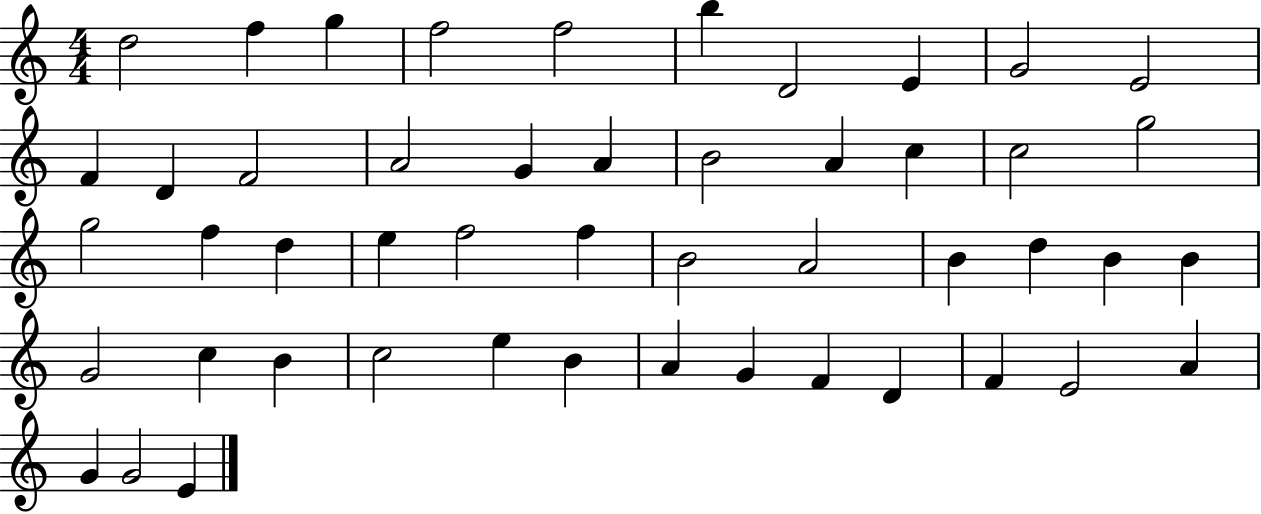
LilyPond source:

{
  \clef treble
  \numericTimeSignature
  \time 4/4
  \key c \major
  d''2 f''4 g''4 | f''2 f''2 | b''4 d'2 e'4 | g'2 e'2 | \break f'4 d'4 f'2 | a'2 g'4 a'4 | b'2 a'4 c''4 | c''2 g''2 | \break g''2 f''4 d''4 | e''4 f''2 f''4 | b'2 a'2 | b'4 d''4 b'4 b'4 | \break g'2 c''4 b'4 | c''2 e''4 b'4 | a'4 g'4 f'4 d'4 | f'4 e'2 a'4 | \break g'4 g'2 e'4 | \bar "|."
}